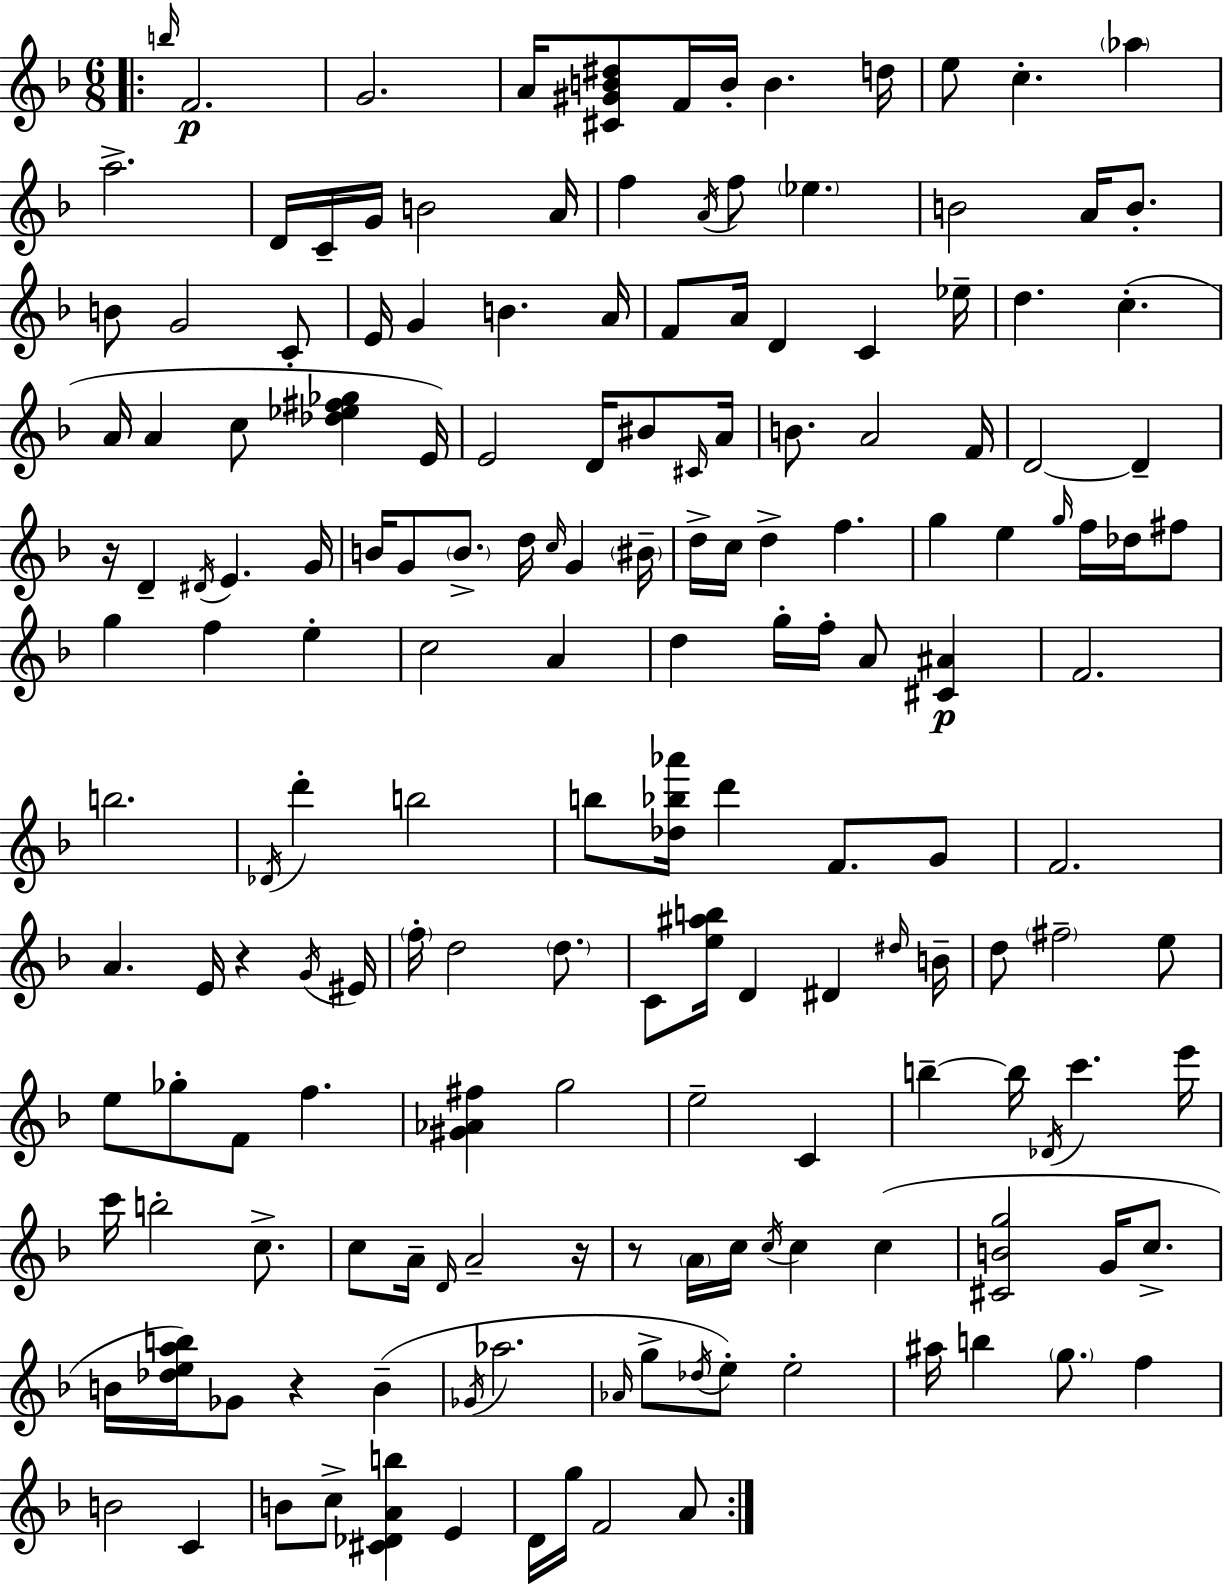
{
  \clef treble
  \numericTimeSignature
  \time 6/8
  \key f \major
  \repeat volta 2 { \bar ".|:" \grace { b''16 }\p f'2. | g'2. | a'16 <cis' gis' b' dis''>8 f'16 b'16-. b'4. d''16 | e''8 c''4.-. \parenthesize aes''4 | \break a''2.-> | d'16 c'16-- g'16 b'2 a'16 | f''4 \acciaccatura { a'16 } f''8 \parenthesize ees''4. | b'2 a'16 b'8.-. | \break b'8 g'2 c'8-. | e'16 g'4 b'4. a'16 | f'8 a'16 d'4 c'4 ees''16-- | d''4. c''4.-.( | \break a'16 a'4 c''8 <des'' ees'' fis'' ges''>4 e'16) | e'2 d'16 bis'8 \grace { cis'16 } a'16 | b'8. a'2 f'16 | d'2~ d'4-- | \break r16 d'4-- \acciaccatura { dis'16 } e'4. g'16 | b'16 g'8 \parenthesize b'8.-> d''16 \grace { c''16 } g'4 \parenthesize bis'16-- | d''16-> c''16 d''4-> f''4. | g''4 e''4 \grace { g''16 } f''16 des''16 fis''8 | \break g''4 f''4 e''4-. | c''2 a'4 | d''4 g''16-. f''16-. a'8 <cis' ais'>4\p | f'2. | \break b''2. | \acciaccatura { des'16 } d'''4-. b''2 | b''8 <des'' bes'' aes'''>16 d'''4 f'8. g'8 | f'2. | \break a'4. e'16 r4 \acciaccatura { g'16 } eis'16 | \parenthesize f''16-. d''2 \parenthesize d''8. | c'8 <e'' ais'' b''>16 d'4 dis'4 \grace { dis''16 } b'16-- | d''8 \parenthesize fis''2-- e''8 | \break e''8 ges''8-. f'8 f''4. | <gis' aes' fis''>4 g''2 | e''2-- c'4 | b''4--~ b''16 \acciaccatura { des'16 } c'''4. e'''16 | \break c'''16 b''2-. c''8.-> | c''8 a'16-- \grace { d'16 } a'2-- r16 | r8 \parenthesize a'16 c''16 \acciaccatura { c''16 } c''4 c''4( | <cis' b' g''>2 g'16 c''8.-> | \break b'16 <des'' e'' a'' b''>16) ges'8 r4 b'4--( | \acciaccatura { ges'16 } aes''2. | \grace { aes'16 } g''8-> \acciaccatura { des''16 }) e''8-. e''2-. | ais''16 b''4 \parenthesize g''8. f''4 | \break b'2 c'4 | b'8 c''8-> <cis' des' a' b''>4 e'4 | d'16 g''16 f'2 a'8 | }
}